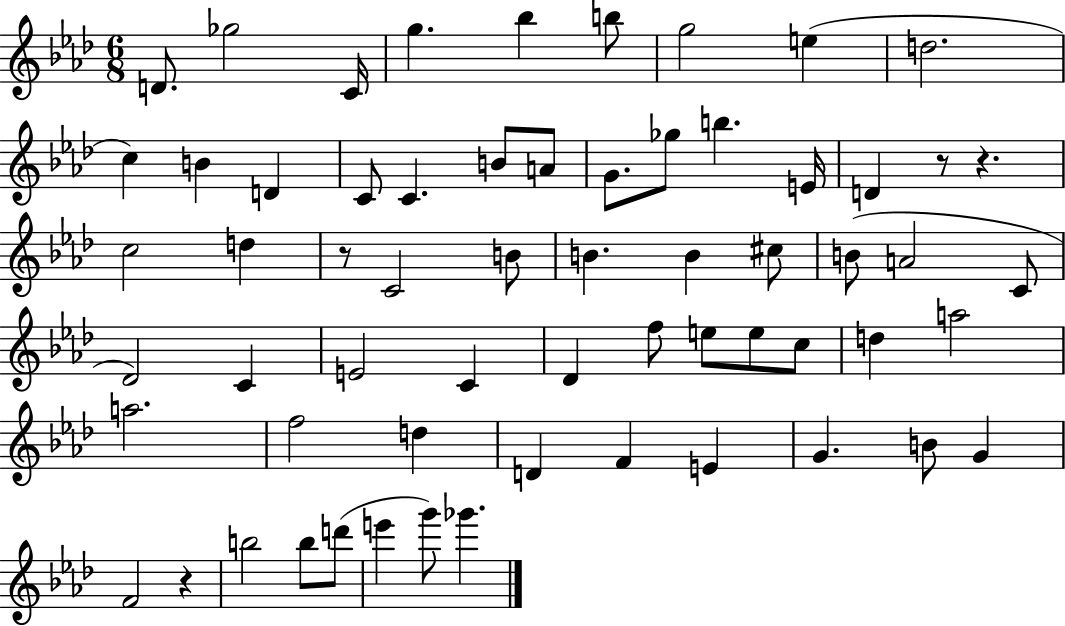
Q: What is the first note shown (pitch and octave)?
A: D4